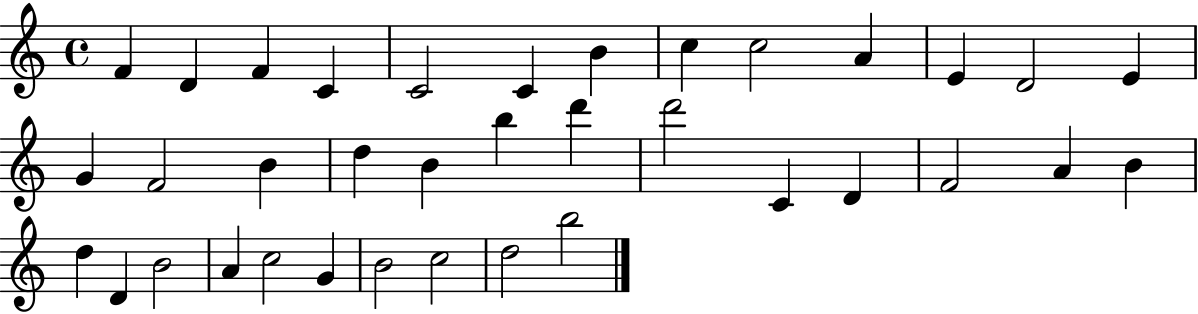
X:1
T:
M:C
L:1/8
K:C
F2 D2 F2 C2 | C4 C2 B2 | c2 c4 A2 | E2 D4 E2 |
G2 F4 B2 | d2 B2 b2 d'2 | d'4 C2 D2 | F4 A2 B2 |
d2 D2 B4 | A2 c4 G2 | B4 c4 | d4 b4 |]